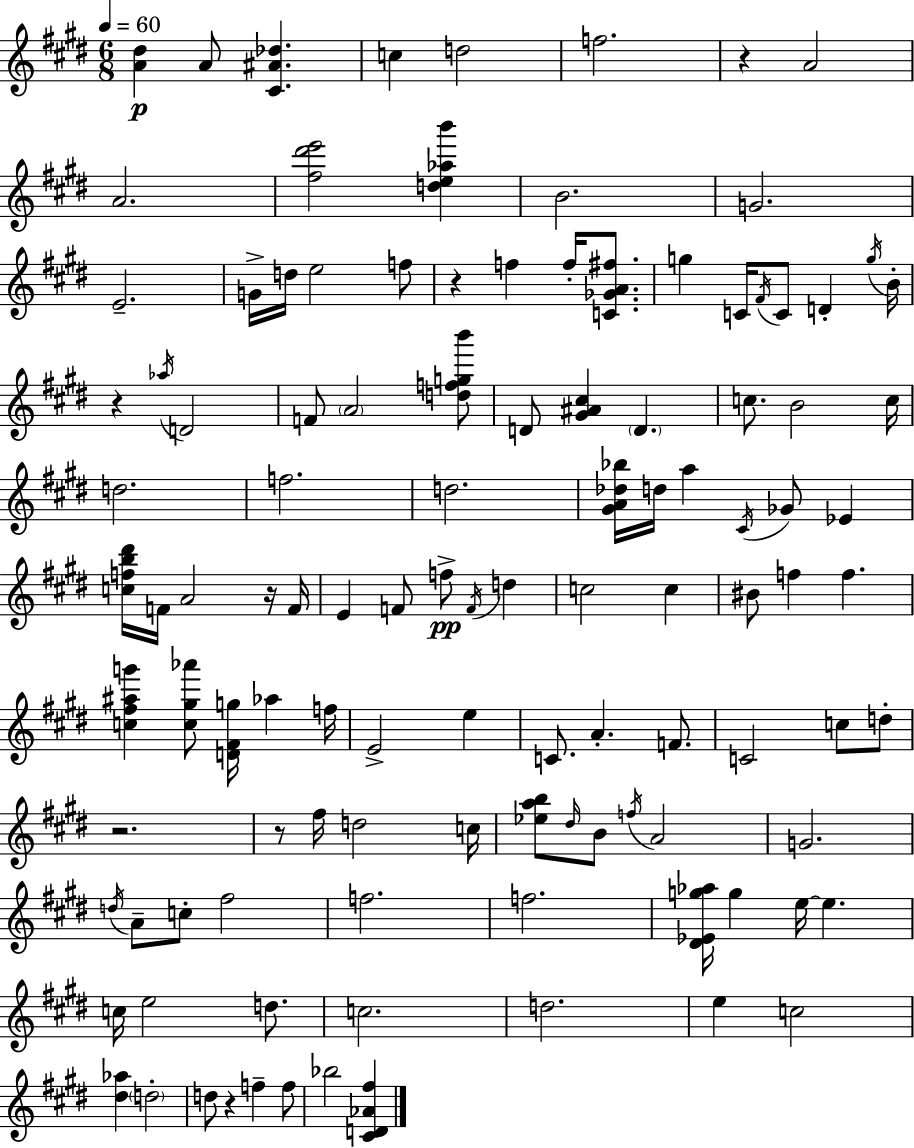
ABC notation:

X:1
T:
M:6/8
L:1/8
Q:1/4=60
K:E
!p![Ad]2 A [C^A_d]3 | =c2 =d4 | =f6 | z2 A4 |
A6 | [fd'e']4 [=de_ab']2 | B6 | =G6 |
!tenuto!E6 | !accent!=G/2 =d/2 e4 =f | z2 =f2 .=f/2 [=C_GA^f]3/2 | =g2 =C/2 {/F/2} =C .=D2 {/=g/2} .B/2 |
z2 {/_a/2} =D4 | =F A4 [=d=f=gb'] | =D [G^Ac]2 =D3 | =c3/2 B4 =c/2 |
=d6 | =f6 | =d6 | [GA_d_b]/2 =d/2 a2 {/C/2} _G _E2 |
[=c=fbd']/2 =F/2 A4 z/2 =F/2 | E2 =F !pp!!accent!=f {/=F/2} =d2 | =c4 =c2 | ^B =f2 =f3 |
[=cf^a=g']2 [=c^g_a'] [=DF=g]/2 _a2 =f/2 | !accent!E4 e2 | =C3/2 .A3 =F3/2 | =C4 =c .=d |
z6 | z f/2 =d4 =c/2 | [_eab] {d/2} B {/=f/2} A4 | =G6 |
{/=d/2} !tenuto!A .=c f4 | =f6 | =f6 | [D_E=g_a]/2 =g2 =e/2- =e3 |
=c/2 e4 =d3/2 | =c6 | =d6 | e2 =c4 |
[d_a]2 .=d4 | =d z2 !tenuto!=f2 =f | _b4 [C=D_Af]2 |]